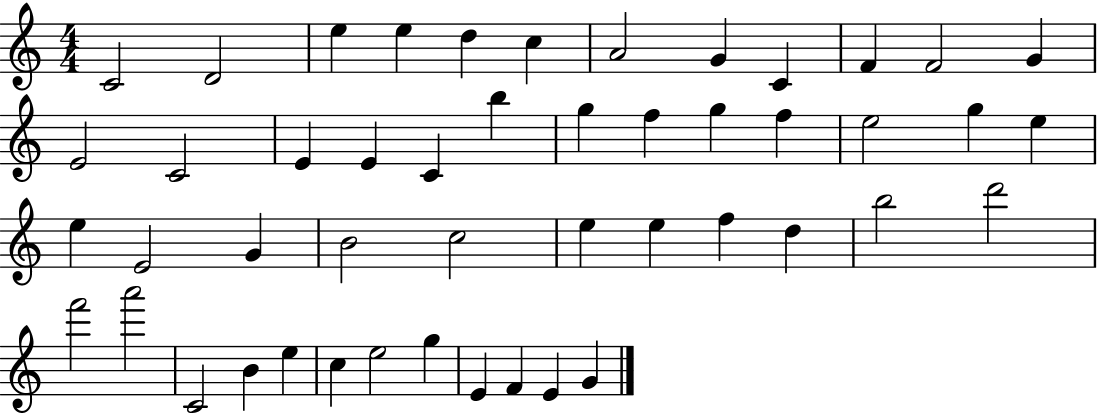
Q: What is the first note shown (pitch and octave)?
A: C4